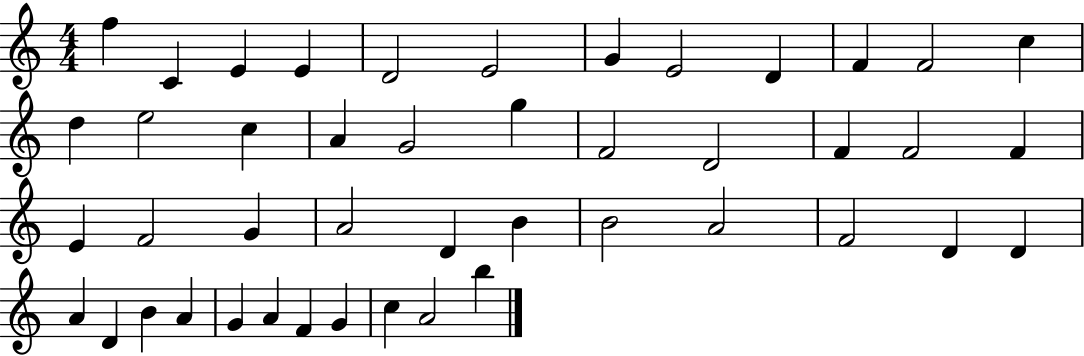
F5/q C4/q E4/q E4/q D4/h E4/h G4/q E4/h D4/q F4/q F4/h C5/q D5/q E5/h C5/q A4/q G4/h G5/q F4/h D4/h F4/q F4/h F4/q E4/q F4/h G4/q A4/h D4/q B4/q B4/h A4/h F4/h D4/q D4/q A4/q D4/q B4/q A4/q G4/q A4/q F4/q G4/q C5/q A4/h B5/q